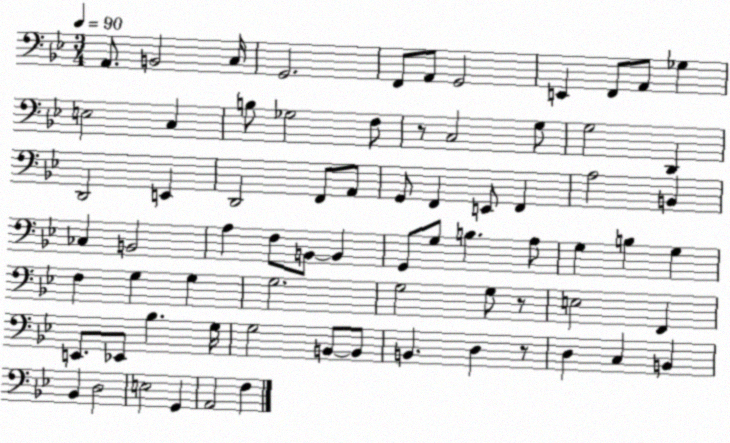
X:1
T:
M:3/4
L:1/8
Q:1/4=90
K:Bb clef=bass
A,,3/2 =B,,4 C,/2 | G,,6 | F,, A,, G,,4 | =E,,2 F,, A,, _G,2 |
=E,4 C,2 | =B, _G,4 F, | z C,4 G, | G,4 D,,2 |
D,,4 =E,,2 | D,,4 F,, A,, | G,, F,,2 =E,, F,,2 | A,4 =B,,2 |
_C,2 =B,,4 | A,2 F, =B,,- =B,,2 | G,, G, =B,3 A, | G,2 =B,2 G,2 |
F,2 G,2 G,2 | G,6 | G,4 G, z | =E,4 F,,2 |
=E,,3/2 _E,, B,3 G,/2 | G,4 =B,,- =B,, | =B,,3 D,2 z | D,2 C,2 =B,,2 |
B,,2 D,4 | =E,4 G,,2 | A,,4 F,2 |]